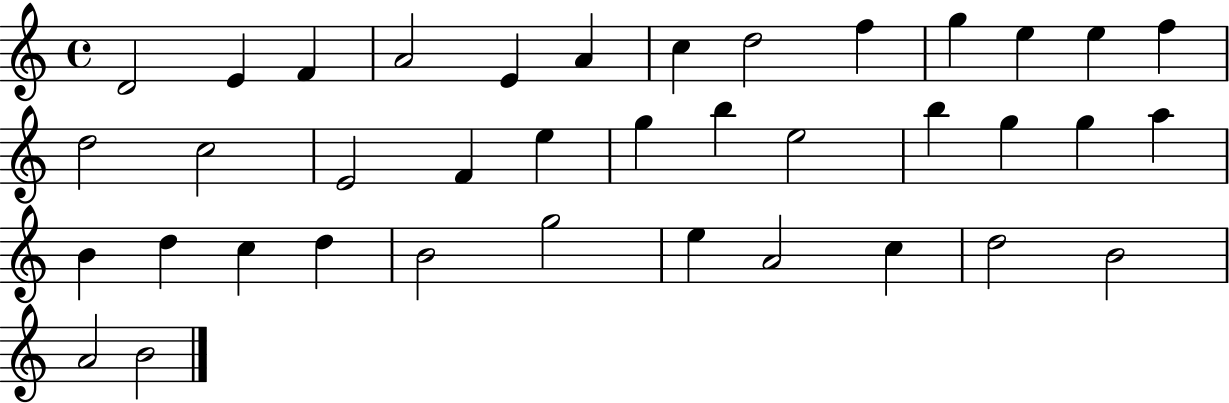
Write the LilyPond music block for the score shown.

{
  \clef treble
  \time 4/4
  \defaultTimeSignature
  \key c \major
  d'2 e'4 f'4 | a'2 e'4 a'4 | c''4 d''2 f''4 | g''4 e''4 e''4 f''4 | \break d''2 c''2 | e'2 f'4 e''4 | g''4 b''4 e''2 | b''4 g''4 g''4 a''4 | \break b'4 d''4 c''4 d''4 | b'2 g''2 | e''4 a'2 c''4 | d''2 b'2 | \break a'2 b'2 | \bar "|."
}